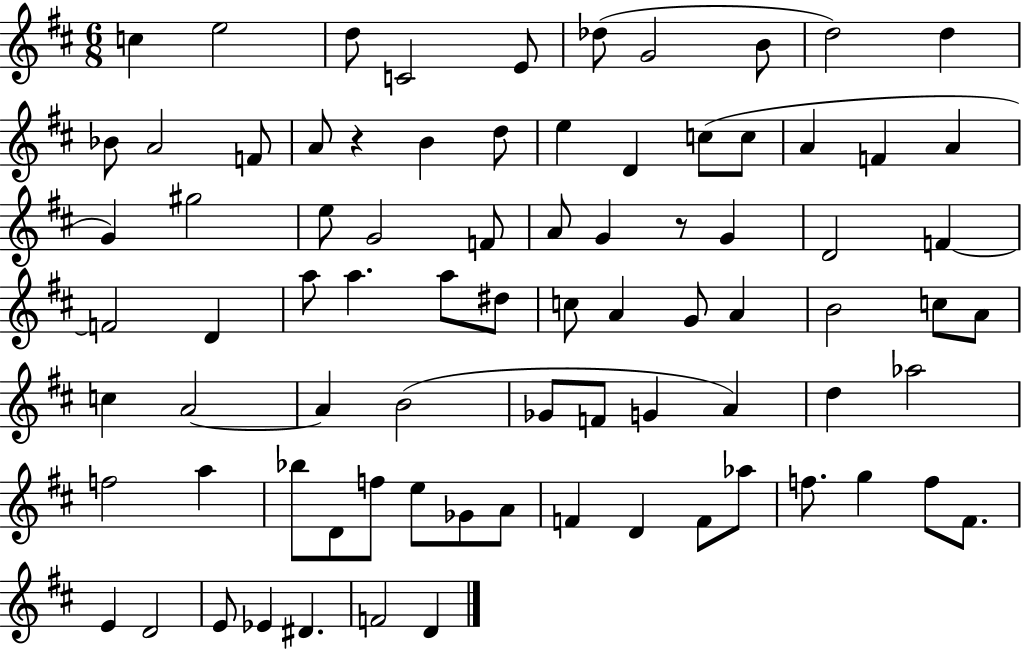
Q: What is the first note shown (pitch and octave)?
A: C5